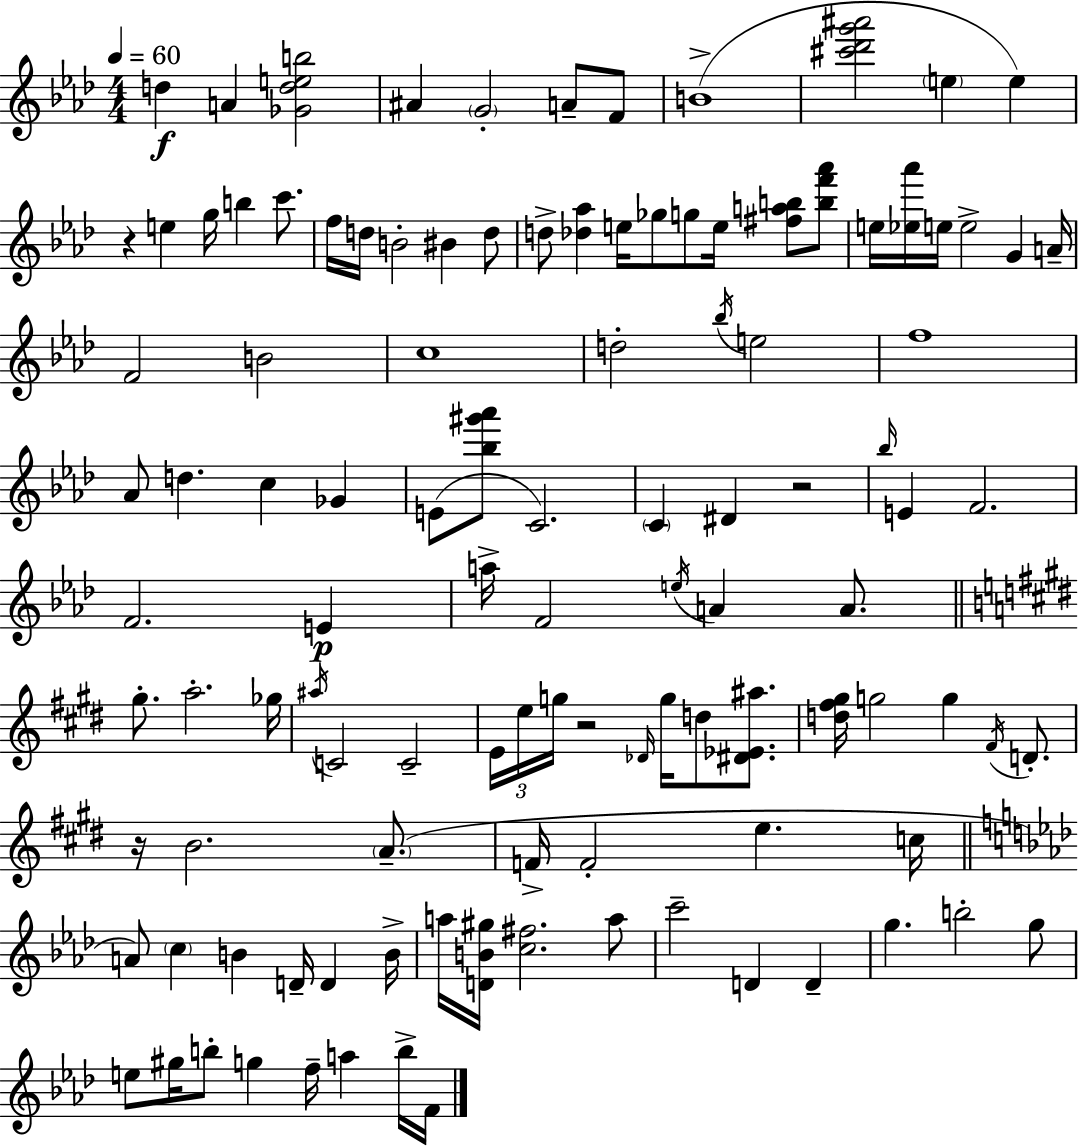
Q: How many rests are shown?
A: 4